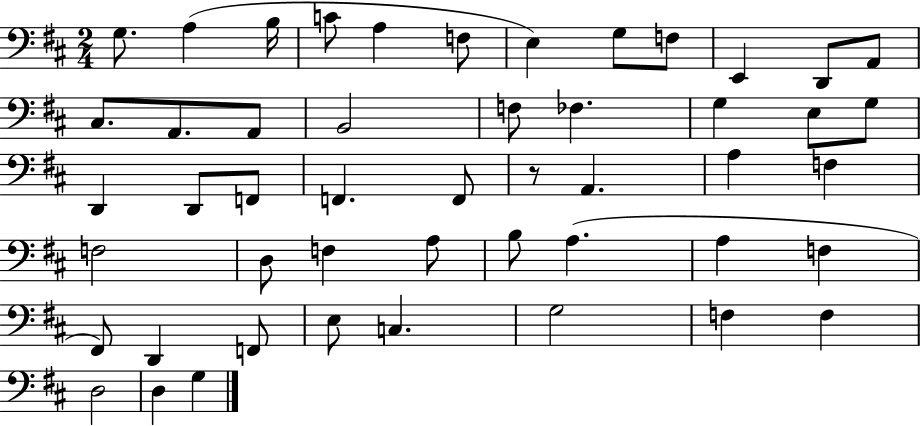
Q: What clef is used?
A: bass